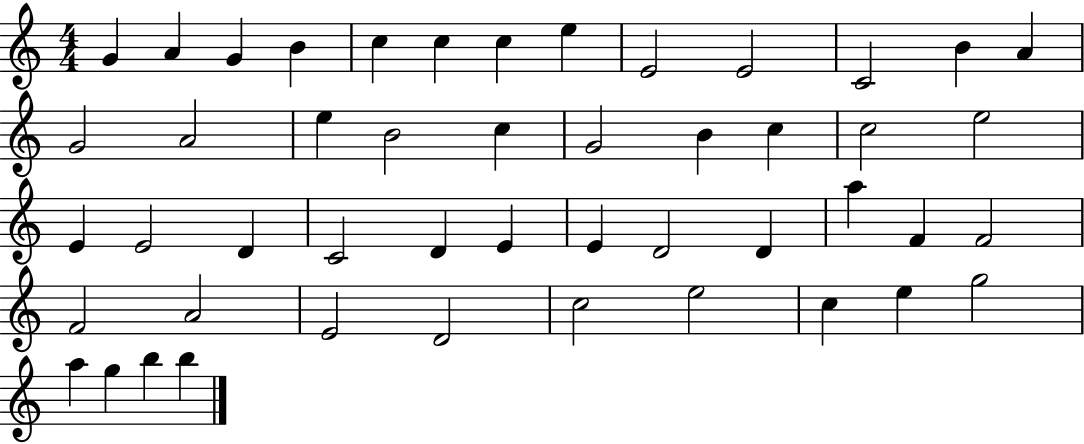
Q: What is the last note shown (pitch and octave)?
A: B5